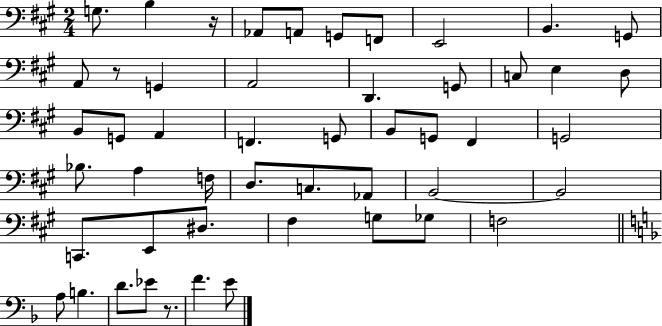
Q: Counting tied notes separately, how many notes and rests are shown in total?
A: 50